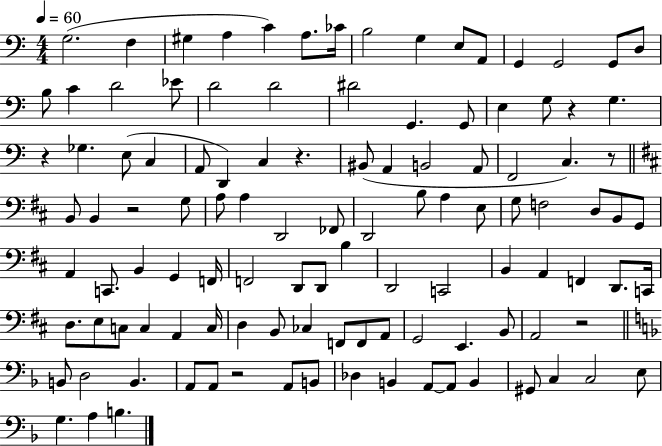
X:1
T:
M:4/4
L:1/8
Q:1/4=60
K:C clef=bass
(G,6 F,2 | ^G,2 A,2 C2) A,3/2 _C/2 | B,4 G,2 E, A,, | G,,2 G,,4 G,, D, |
B, C2 D4 _E | D4 D4 | ^D4 G,,3 G,, | E,2 G, z2 G,3 |
z2 _G,3 (E, C,2 | A,, D,,2) C,2 z3 | (^B,, A,,2 =B,,4 A,, | F,,4 C,3) z ||
K:D clef=bass
B,, B,,2 z4 G, | A, A,2 D,,4 _F,, | D,,4 B, A,2 E, | G, =F,4 D, B,, G,, |
A,,2 =C,,3/2 B,,2 G,,2 =F,,/2 | =F,,4 D,, D,, B,2 | D,,4 =C,,4 | B,,2 A,,2 =F,,2 D,,3/2 =C,,/2 |
D,3/2 E, =C, =C,2 A,,2 =C,/2 | D,2 B,, _C,2 =F,, =F,, A,, | G,,4 E,,3 B,, | A,,4 z4 ||
K:Dm clef=bass
=B,, D,4 =B,,3 | A,, A,, z4 A,, =B,, | _D,2 =B,,2 A,,- A,, =B,,2 | ^G,, C,2 C,4 E, |
G,3 A,2 =B,3 |]